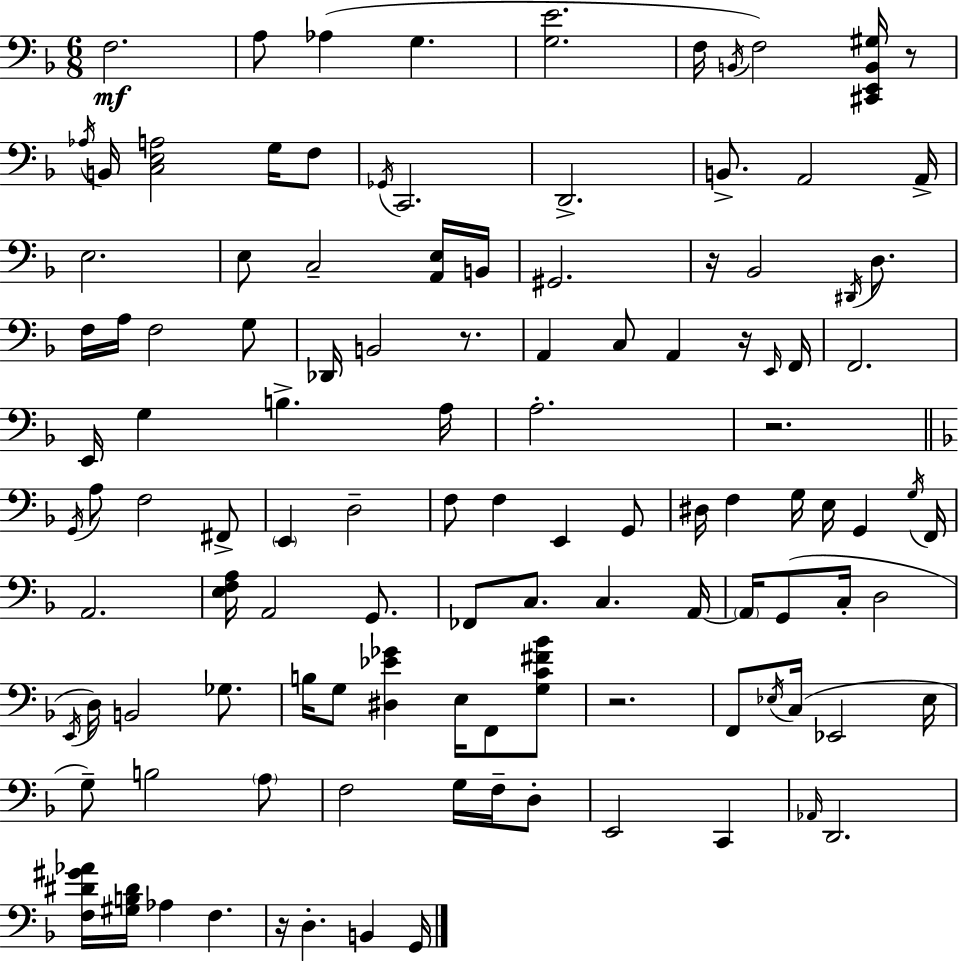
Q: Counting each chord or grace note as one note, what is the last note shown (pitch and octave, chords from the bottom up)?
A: G2